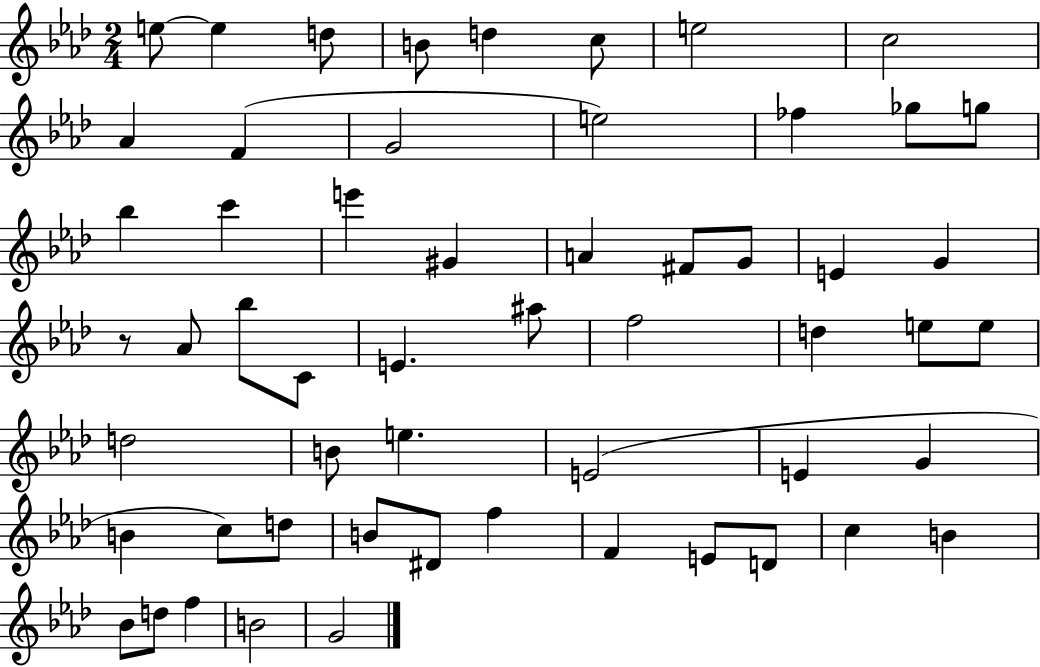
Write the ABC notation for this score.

X:1
T:
M:2/4
L:1/8
K:Ab
=e- =e2 =d | =B =d2 c | =e4 | c4 |
A2 (F2 | G4 | =e4) | _f2 _g =g |
b2 c'2 | =e'2 ^G2 | =A2 ^F G | =E2 G2 |
z A b C | =E3 ^a | f4 | =d2 =e =e |
=d4 | =B =e3 | (=E4 | =E2 G2 |
=B2 c) =d | =B ^D f2 | F2 =E =D | c2 =B2 |
B =d f2 | =B4 | G4 |]